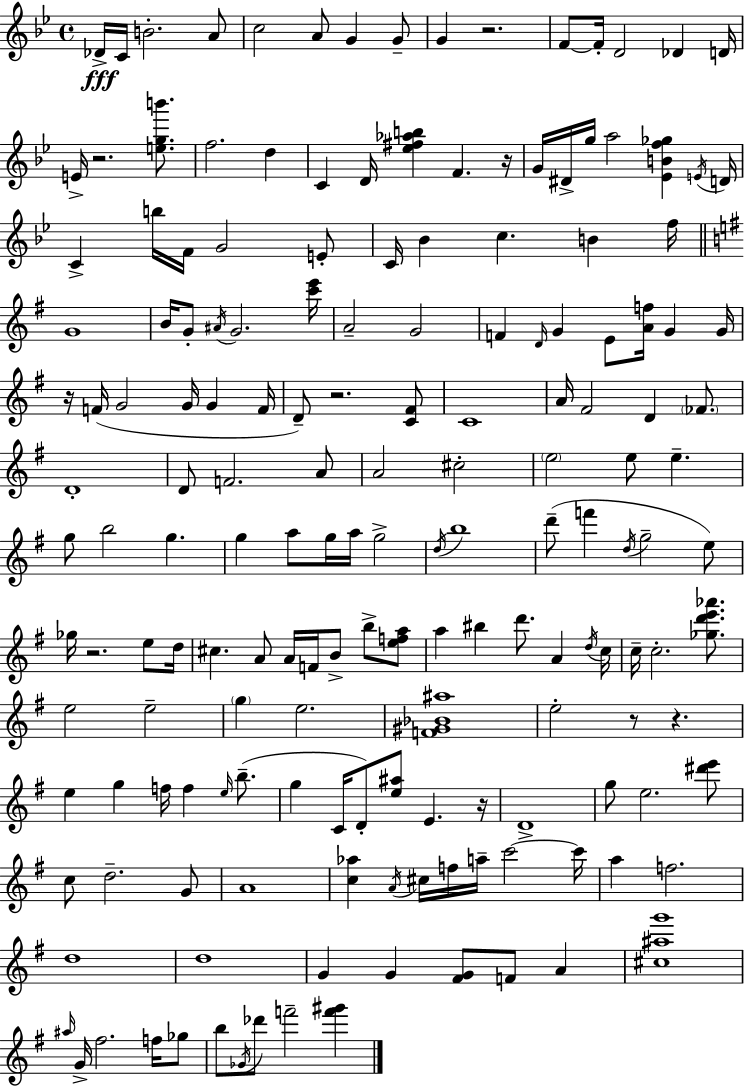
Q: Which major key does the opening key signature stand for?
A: Bb major